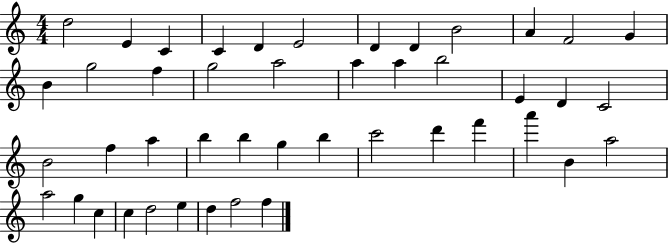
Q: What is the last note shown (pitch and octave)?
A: F5